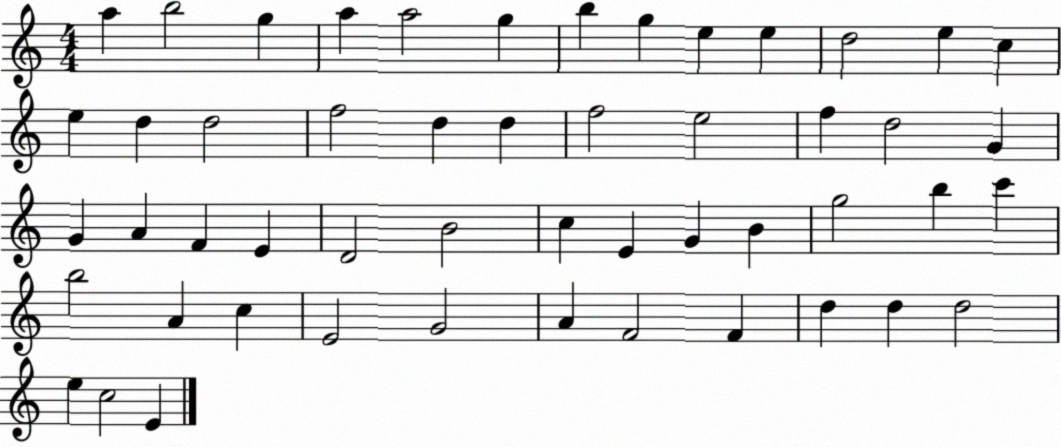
X:1
T:
M:4/4
L:1/8
K:C
a2 b4 g2 | a2 a4 g2 | b2 g2 e2 e2 | d4 e2 c2 |
e2 d2 d4 | f4 d2 d2 | f4 e4 | f2 d4 G2 |
G2 A2 F2 E2 | D4 B4 | c2 E2 G2 B2 | g4 b2 c'2 |
b4 A2 c2 | E4 G4 | A2 F4 F2 | d2 d2 d4 |
e2 c4 E2 |]